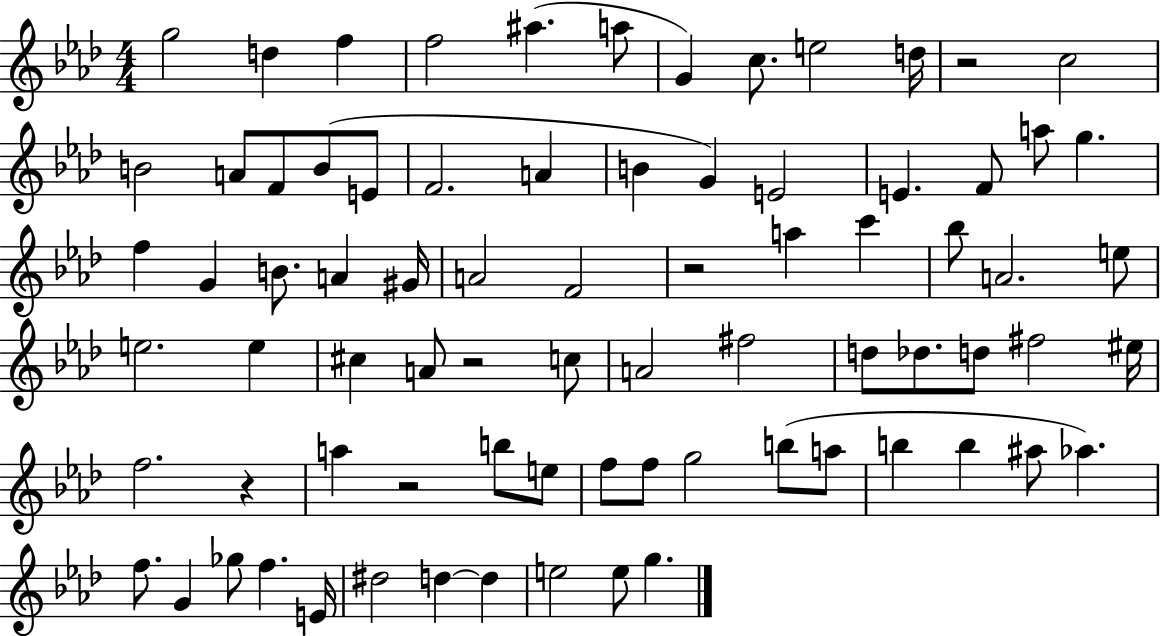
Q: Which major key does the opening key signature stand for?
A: Ab major